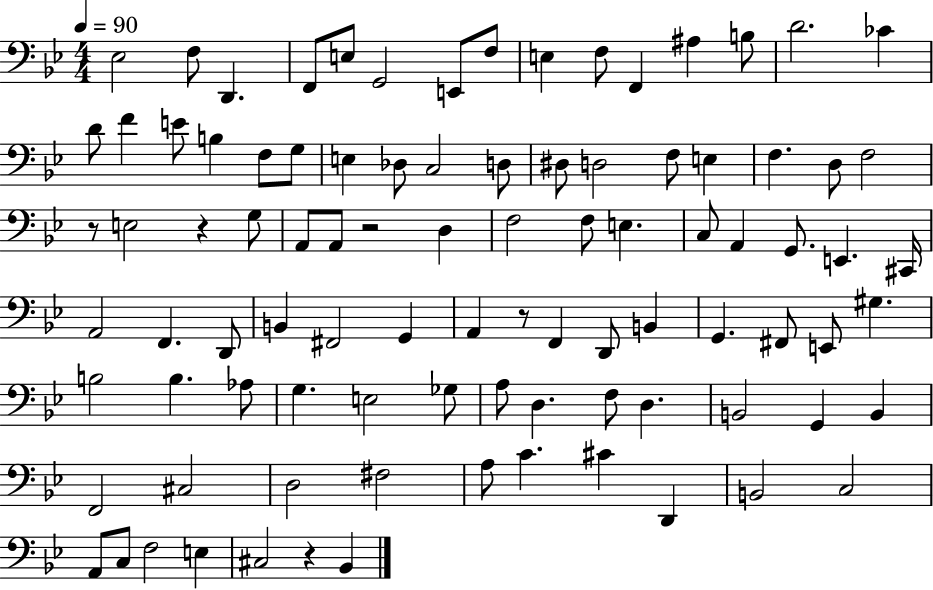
Eb3/h F3/e D2/q. F2/e E3/e G2/h E2/e F3/e E3/q F3/e F2/q A#3/q B3/e D4/h. Cb4/q D4/e F4/q E4/e B3/q F3/e G3/e E3/q Db3/e C3/h D3/e D#3/e D3/h F3/e E3/q F3/q. D3/e F3/h R/e E3/h R/q G3/e A2/e A2/e R/h D3/q F3/h F3/e E3/q. C3/e A2/q G2/e. E2/q. C#2/s A2/h F2/q. D2/e B2/q F#2/h G2/q A2/q R/e F2/q D2/e B2/q G2/q. F#2/e E2/e G#3/q. B3/h B3/q. Ab3/e G3/q. E3/h Gb3/e A3/e D3/q. F3/e D3/q. B2/h G2/q B2/q F2/h C#3/h D3/h F#3/h A3/e C4/q. C#4/q D2/q B2/h C3/h A2/e C3/e F3/h E3/q C#3/h R/q Bb2/q